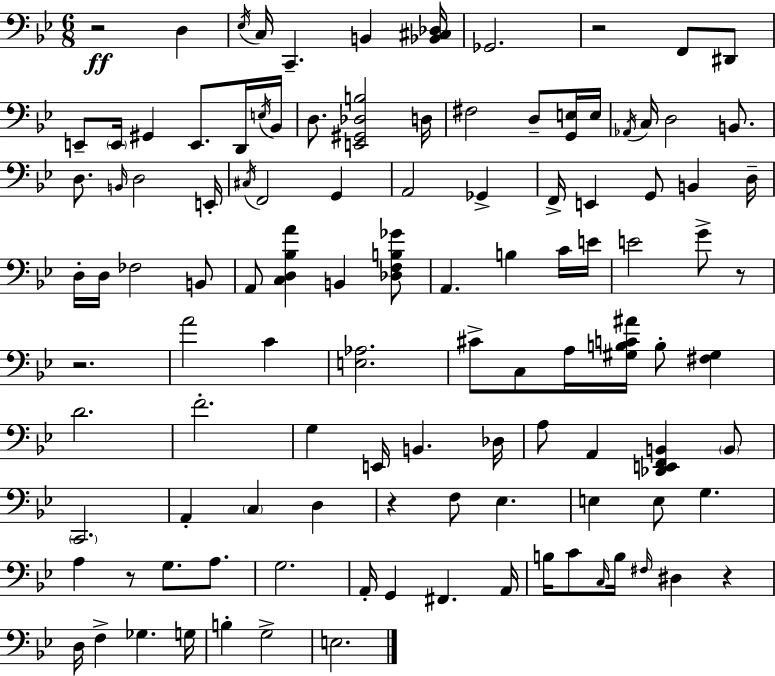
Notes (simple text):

R/h D3/q {Eb3/s} C3/s C2/q. B2/q [Bb2,C#3,Db3]/s Gb2/h. R/h F2/e D#2/e E2/e E2/s G#2/q E2/e. D2/s {E3/s} Bb2/s D3/e. [E2,G#2,Db3,B3]/h D3/s F#3/h D3/e [G2,E3]/s E3/s {Ab2/s} C3/s D3/h B2/e. D3/e. {B2/s} D3/h E2/s {C#3/s} F2/h G2/q A2/h Gb2/q F2/s E2/q G2/e B2/q D3/s D3/s D3/s Fb3/h B2/e A2/e [C3,D3,Bb3,A4]/q B2/q [Db3,F3,B3,Gb4]/e A2/q. B3/q C4/s E4/s E4/h G4/e R/e R/h. A4/h C4/q [E3,Ab3]/h. C#4/e C3/e A3/s [G#3,B3,C4,A#4]/s B3/e [F#3,G#3]/q D4/h. F4/h. G3/q E2/s B2/q. Db3/s A3/e A2/q [Db2,E2,F2,B2]/q B2/e C2/h. A2/q C3/q D3/q R/q F3/e Eb3/q. E3/q E3/e G3/q. A3/q R/e G3/e. A3/e. G3/h. A2/s G2/q F#2/q. A2/s B3/s C4/e {C3/s} B3/s {F#3/s} D#3/q R/q D3/s F3/q Gb3/q. G3/s B3/q G3/h E3/h.